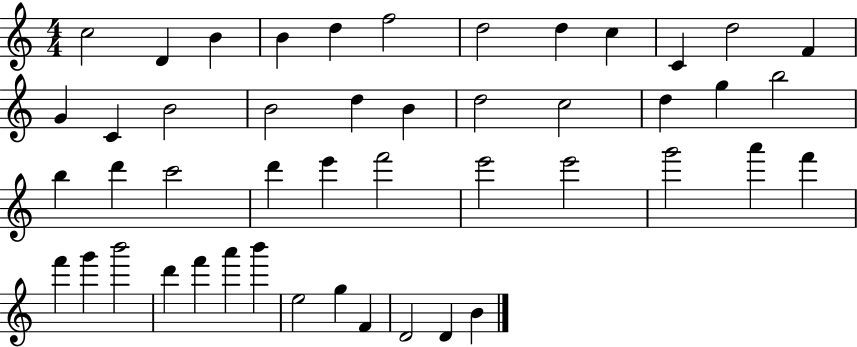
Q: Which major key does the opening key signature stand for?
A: C major